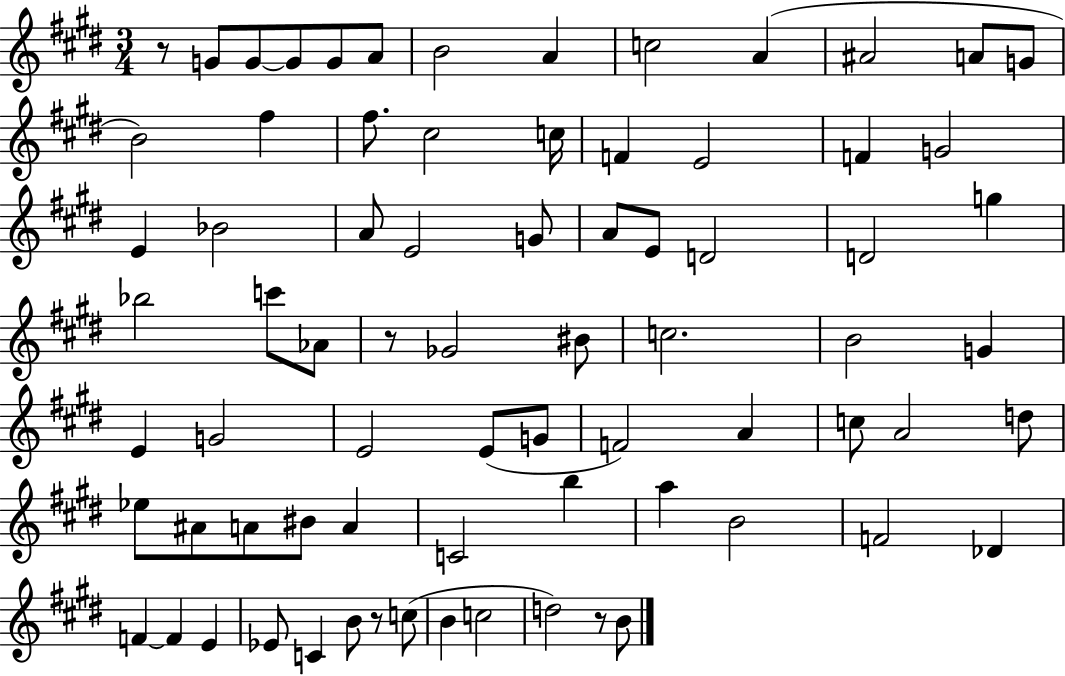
R/e G4/e G4/e G4/e G4/e A4/e B4/h A4/q C5/h A4/q A#4/h A4/e G4/e B4/h F#5/q F#5/e. C#5/h C5/s F4/q E4/h F4/q G4/h E4/q Bb4/h A4/e E4/h G4/e A4/e E4/e D4/h D4/h G5/q Bb5/h C6/e Ab4/e R/e Gb4/h B#4/e C5/h. B4/h G4/q E4/q G4/h E4/h E4/e G4/e F4/h A4/q C5/e A4/h D5/e Eb5/e A#4/e A4/e B#4/e A4/q C4/h B5/q A5/q B4/h F4/h Db4/q F4/q F4/q E4/q Eb4/e C4/q B4/e R/e C5/e B4/q C5/h D5/h R/e B4/e